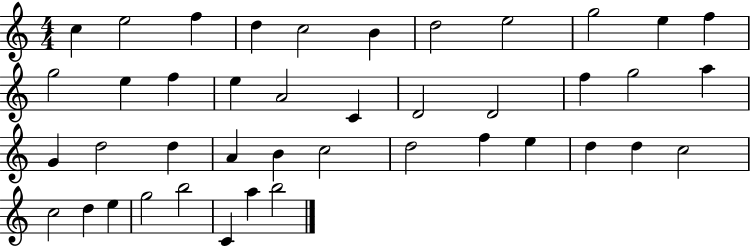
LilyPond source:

{
  \clef treble
  \numericTimeSignature
  \time 4/4
  \key c \major
  c''4 e''2 f''4 | d''4 c''2 b'4 | d''2 e''2 | g''2 e''4 f''4 | \break g''2 e''4 f''4 | e''4 a'2 c'4 | d'2 d'2 | f''4 g''2 a''4 | \break g'4 d''2 d''4 | a'4 b'4 c''2 | d''2 f''4 e''4 | d''4 d''4 c''2 | \break c''2 d''4 e''4 | g''2 b''2 | c'4 a''4 b''2 | \bar "|."
}